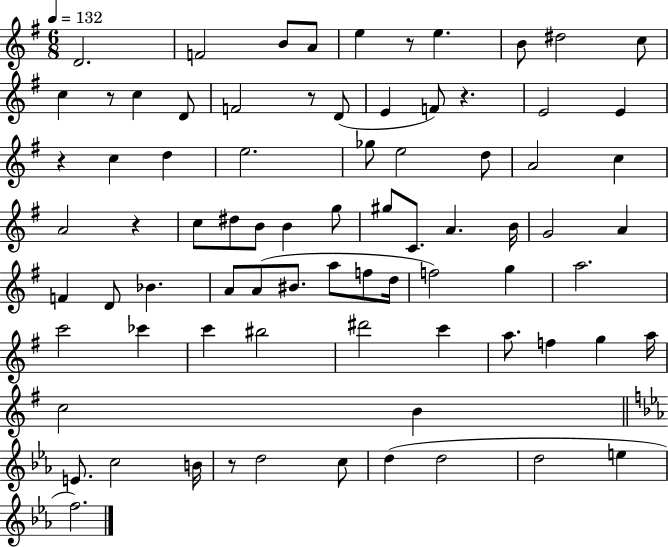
X:1
T:
M:6/8
L:1/8
Q:1/4=132
K:G
D6 | =F4 B A | e2 z e3 | B ^d4 c |
c2 z c2 D | =F4 z (D | E2 =F) z3 | E4 E2 |
z2 c2 d2 | e6 | _g e4 d | A4 c2 |
A4 z2 | c ^d B B2 g | ^g C3/2 A3 B/2 | G4 A2 |
=F2 D _B3 | A (A ^B3/2 a =f d/2 | =f4) g2 | a6 |
c'4 _c'2 | c'2 ^b4 | ^d'4 c'2 | a3/2 =f2 g2 a/2 |
c4 B2 ||
K:Cm
=E3/2 c4 =B/2 | z d4 c | (d2 d4 | d4 =e2 |
f6) |]